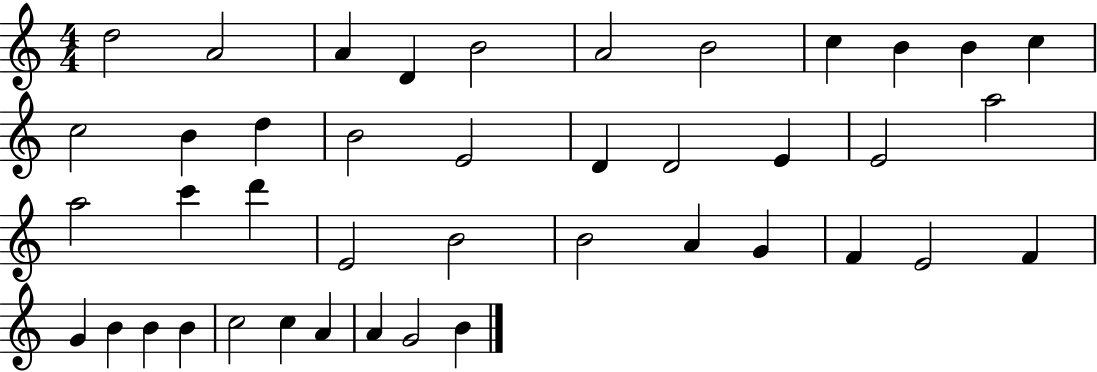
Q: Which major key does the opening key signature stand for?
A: C major